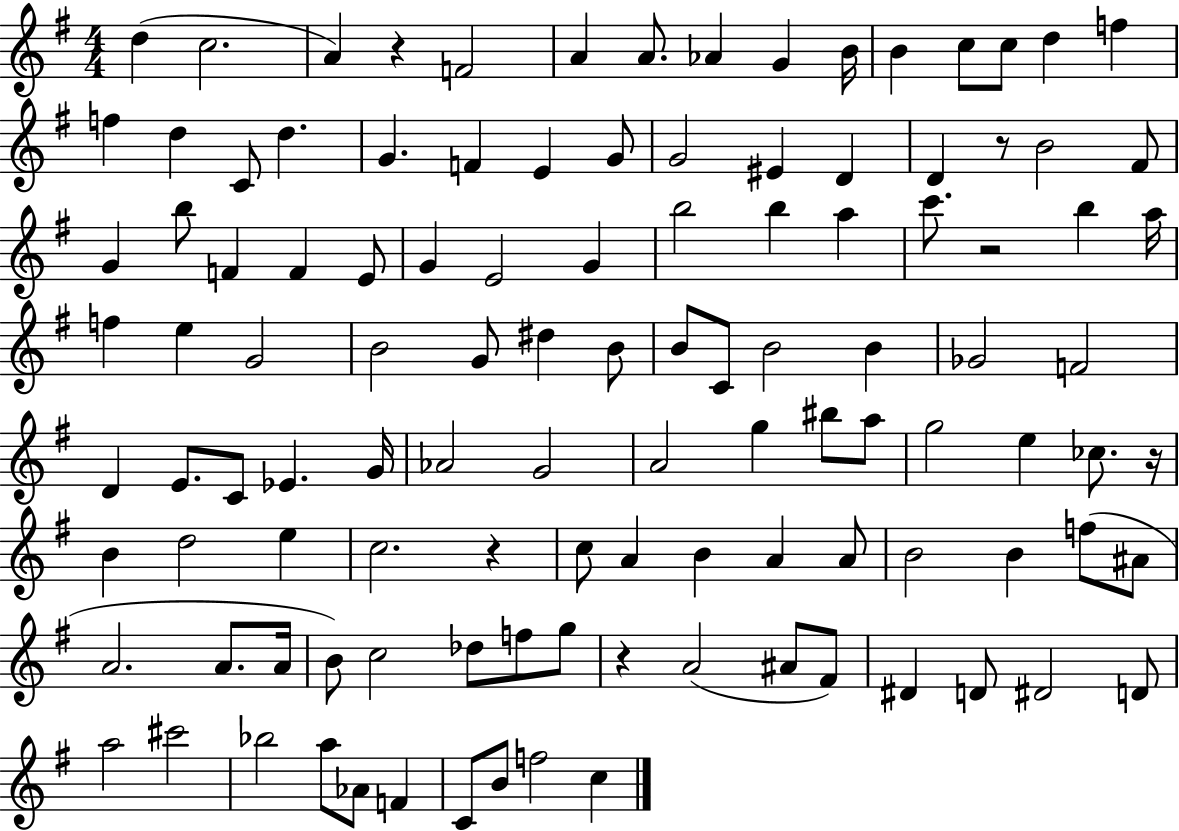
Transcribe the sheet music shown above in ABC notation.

X:1
T:
M:4/4
L:1/8
K:G
(d2 c6 | A2) z2 =F4 | A2 A3/2 _A2 G2 B/2 | B2 c c d2 =f2 |
=f2 d2 C d3 | G3 =F2 E2 G | G4 ^E2 D2 | D2 z B4 F |
G2 b =F2 =F2 E | G2 E4 G2 | b4 b2 a2 | c'3/2 z4 b2 a/2 |
=f2 e2 G4 | B4 G ^d2 B | B C B4 B2 | _G4 =F4 |
D2 E3/2 C _E3 G/2 | _A4 G4 | A4 g2 ^b a | g4 e2 _c3/2 z/2 |
B2 d4 e2 | c6 z2 | c A2 B2 A2 A | B4 B2 (=f ^A |
A6 A3/2 A/2 | B) c4 _d =f g | z2 (A4 ^A F) | ^D2 =D ^D4 =D |
a4 ^c'4 | _b4 a _A =F2 | C B =f4 c2 |]